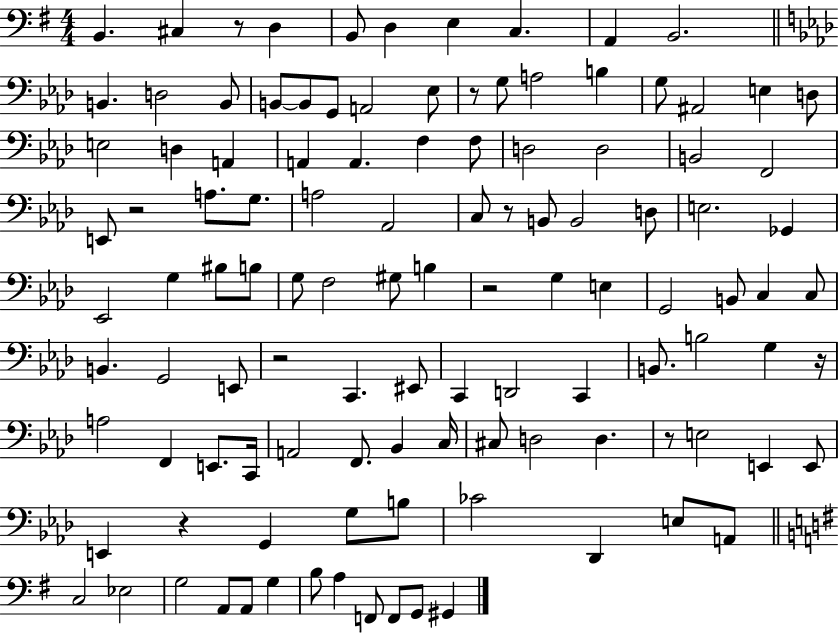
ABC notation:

X:1
T:
M:4/4
L:1/8
K:G clef=bass
B,,3 ^C,2 z D,2 | B,, D,2 E,2 C,3 | A,,2 B,,6 ||
K:Fm clef=bass
=B,,3 =D,4 =B,, | =B,,- =B,, G,, =A,,4 E, | z G, =A,4 =B,2 | G, ^A,,4 =E,2 =D, |
=E,4 =D,2 =A,,2 | =A,,2 =A,,3 F,2 F, | =D,4 =D,4 | =B,,4 F,,4 |
=E,, z4 =A,3/2 G,3/2 | =A,4 _A,,4 | C, z =B,, =B,,4 =D, | =E,6 _G,,2 |
E,,4 G,2 ^B, =B, | G, F,4 ^G, =B,2 | z4 G,2 =E,2 | G,,4 =B,, C,2 C, |
=B,,3 G,,4 =E,, | z4 C,,3 ^E,, | C,,2 =D,,4 C,,2 | =B,,3/2 =B,4 G,2 z/2 |
=A,4 F,,2 =E,,3/2 C,,/2 | =A,,4 F,,3/2 B,,2 C,/2 | ^C, =D,4 =D,3 | z =E,4 =E,,2 =E,, |
=E,,2 z2 G,,2 G, =B, | _C4 D,,2 =E, =A,, ||
K:G clef=bass
C,4 _E,4 | G,4 A,, A,, G,2 | B, A,2 =F,, =F,, G,, ^G,,2 |]